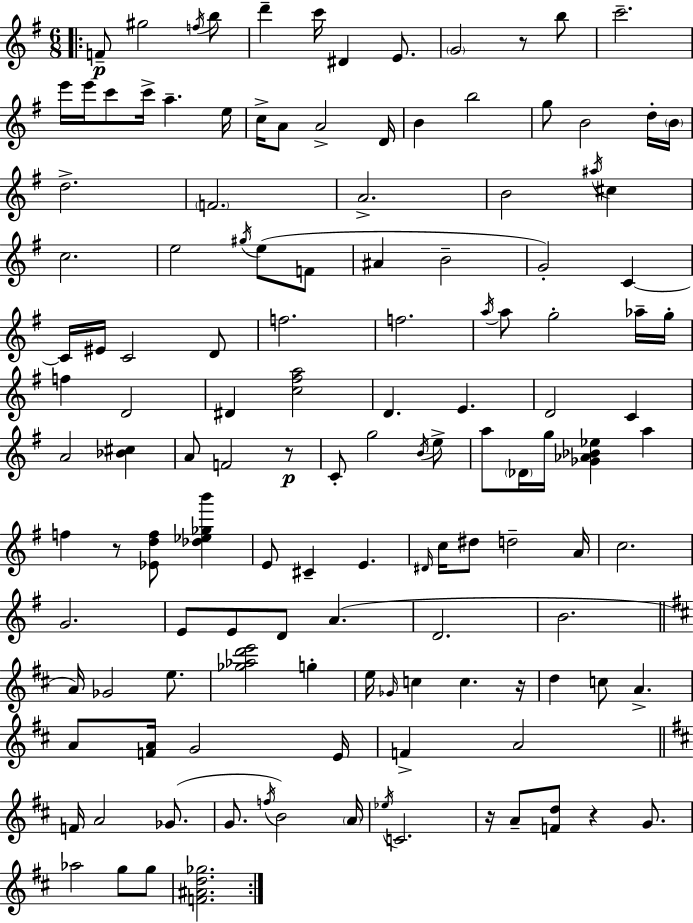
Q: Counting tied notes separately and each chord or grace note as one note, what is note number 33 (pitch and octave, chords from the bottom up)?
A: C#5